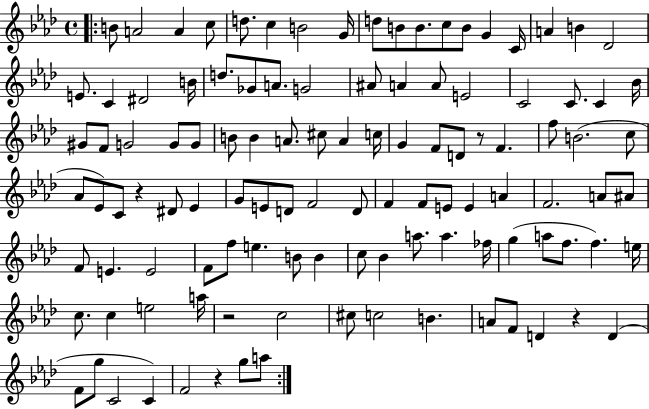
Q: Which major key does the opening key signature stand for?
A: Ab major